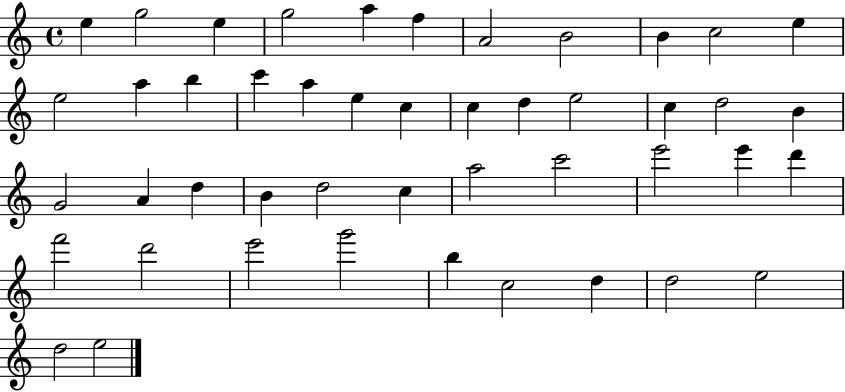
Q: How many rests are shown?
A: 0